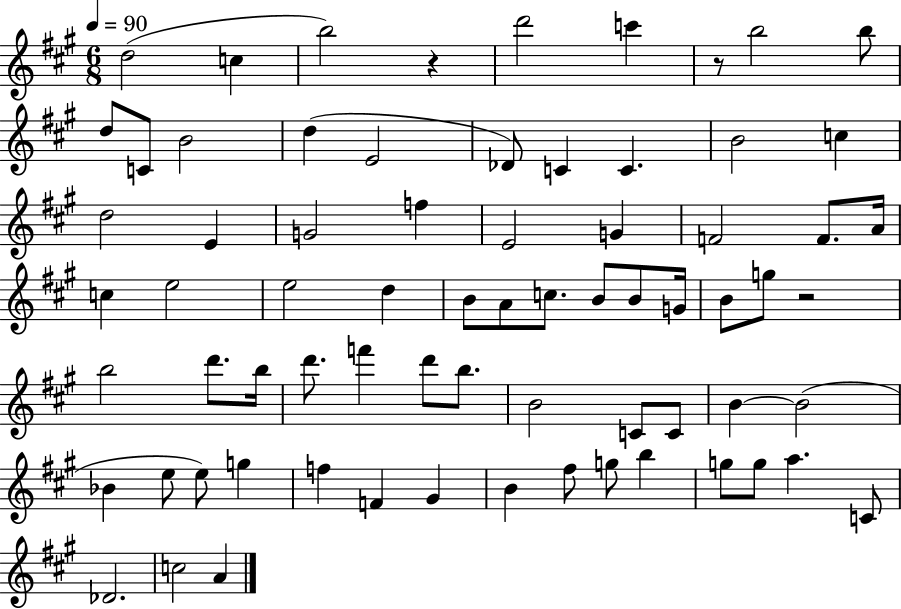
{
  \clef treble
  \numericTimeSignature
  \time 6/8
  \key a \major
  \tempo 4 = 90
  d''2( c''4 | b''2) r4 | d'''2 c'''4 | r8 b''2 b''8 | \break d''8 c'8 b'2 | d''4( e'2 | des'8) c'4 c'4. | b'2 c''4 | \break d''2 e'4 | g'2 f''4 | e'2 g'4 | f'2 f'8. a'16 | \break c''4 e''2 | e''2 d''4 | b'8 a'8 c''8. b'8 b'8 g'16 | b'8 g''8 r2 | \break b''2 d'''8. b''16 | d'''8. f'''4 d'''8 b''8. | b'2 c'8 c'8 | b'4~ b'2( | \break bes'4 e''8 e''8) g''4 | f''4 f'4 gis'4 | b'4 fis''8 g''8 b''4 | g''8 g''8 a''4. c'8 | \break des'2. | c''2 a'4 | \bar "|."
}